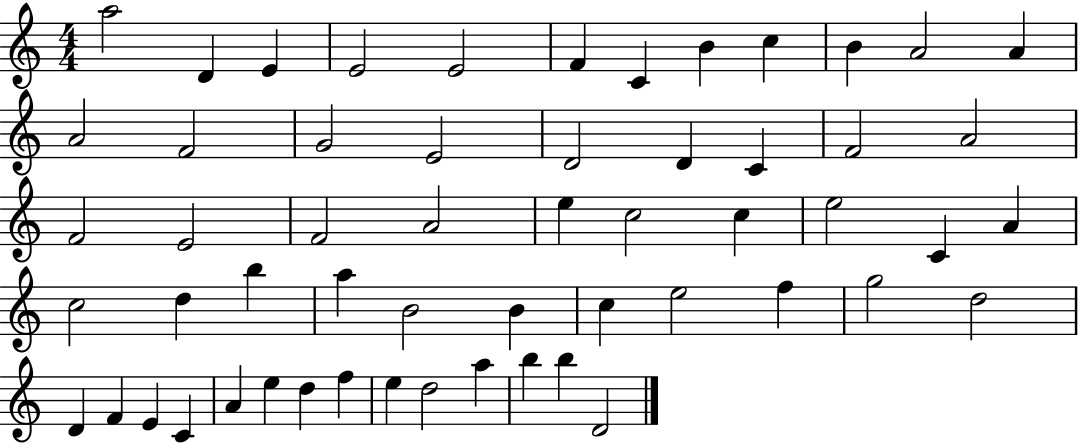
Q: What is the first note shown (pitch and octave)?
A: A5